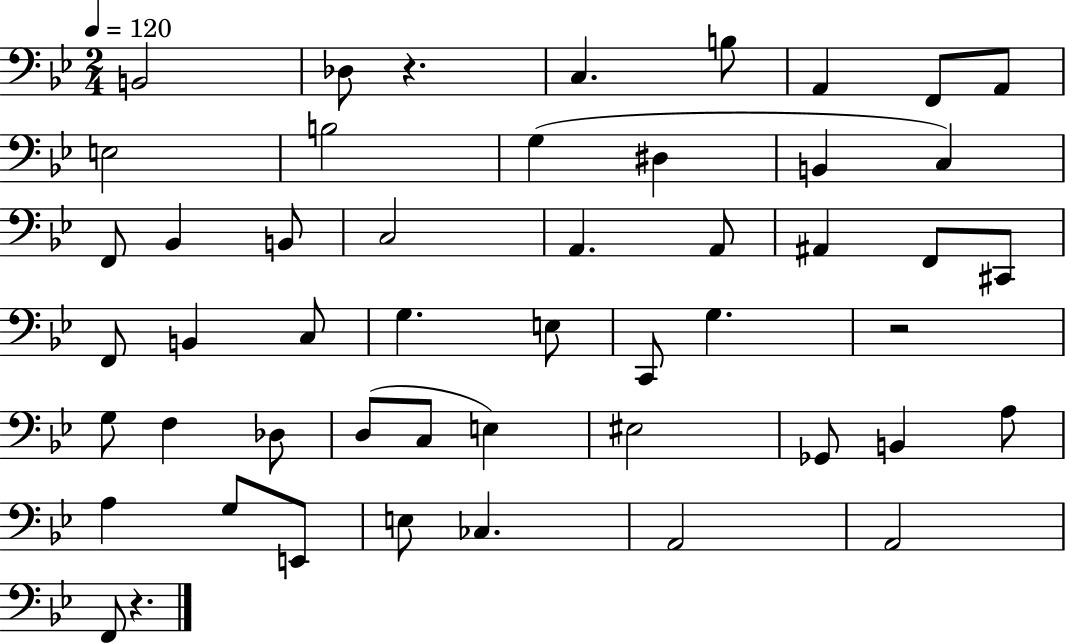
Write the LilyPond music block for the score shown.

{
  \clef bass
  \numericTimeSignature
  \time 2/4
  \key bes \major
  \tempo 4 = 120
  b,2 | des8 r4. | c4. b8 | a,4 f,8 a,8 | \break e2 | b2 | g4( dis4 | b,4 c4) | \break f,8 bes,4 b,8 | c2 | a,4. a,8 | ais,4 f,8 cis,8 | \break f,8 b,4 c8 | g4. e8 | c,8 g4. | r2 | \break g8 f4 des8 | d8( c8 e4) | eis2 | ges,8 b,4 a8 | \break a4 g8 e,8 | e8 ces4. | a,2 | a,2 | \break f,8 r4. | \bar "|."
}